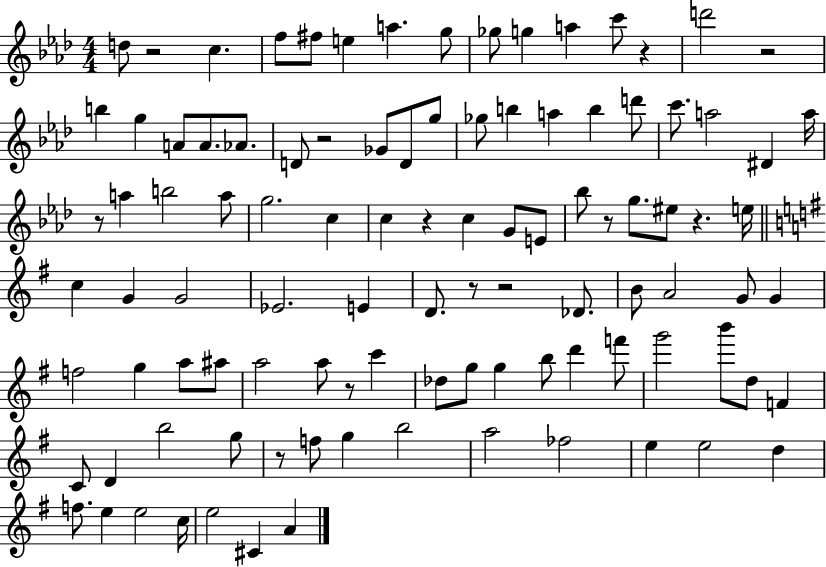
X:1
T:
M:4/4
L:1/8
K:Ab
=d z4 c3 | f ^f =e2 =a3 g | _g =g2 =a2 c' z2 | =d'4 z4 |
=b2 g2 =A =A3/2 _A3/2 | =D z4 _G =D =g | _g =b2 =a2 =b2 =d' | c'3/2 =a4 ^D2 =a/2 |
z =a2 =b4 =a | g6 c2 | c2 z2 c2 G =E | b z g3/2 ^e z3 =e/2 ||
K:G
c2 G2 G4 | _E6 =E2 | D3/2 z z4 _D3/2 | B A4 G G2 |
=f4 g2 a ^a | a4 a z c'2 | _d g g2 b =d'2 =f' | g'4 b' d =F2 |
C D2 b4 g | z =f g2 b4 | a4 _f4 | e2 e4 d2 |
=f3/2 e2 e4 c/2 | e4 ^C2 A2 |]